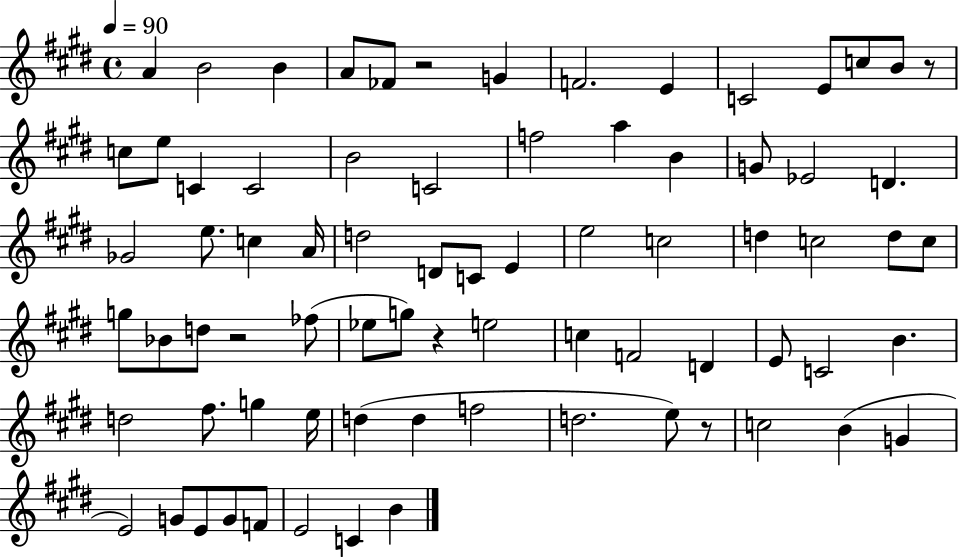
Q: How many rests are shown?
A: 5